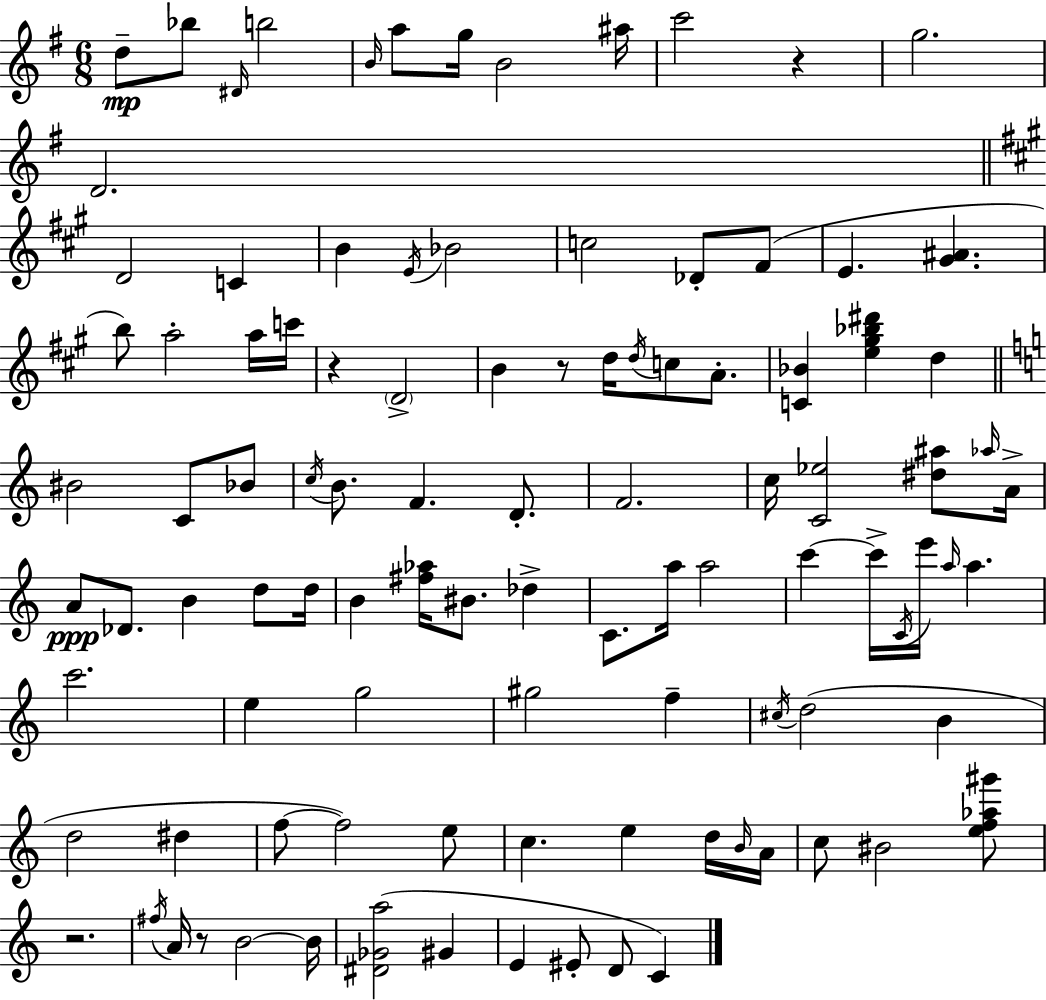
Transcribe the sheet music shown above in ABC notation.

X:1
T:
M:6/8
L:1/8
K:Em
!mp!!tenuto!d _b {^D/2} =b4 | {B/2} a g/2 B4 ^a/2 | c'4 z2 | g6 |
D6 ||
K:A
D4 =C2 | B2 {/E/2} _B4 | =c4 ._D (F | E3 [G^A]3 |
b) .a4 a/2 =c'/2 | z2 !accent!D4 | B2 z d/2 {/d/2} =c .A3/2 | [=C_B]2 [eg_b^d']2 =d2 ||
K:C
^B4 C _B | {/c/2} B3/2 F3 .D3/2 | F6 | c/2 [C_e]4 [^d^a] {_a/2} !accent!=A/2 |
!ppp!A _D3/2 B2 =d =d/2 | B2 [^f_a]/2 ^B3/2 !accent!_d2 | C3/2 a/2 a4 | c'2- !accent!c'/2 {/C/2} e'/2 {a/2} a3 |
c'6 | e2 g4 | ^g4 !tenuto!f2 | {/^c/2} (d4 B2 |
d4 ^d2 | f- f4) e | c3 e2 d/2 {B/2} A/2 | c ^B4 [ef_a^g'] |
z6 | {/^f/2} A/2 z B4- B/2 | ([^D_Ga]4 ^G2 | E2 .^E D C2) |]